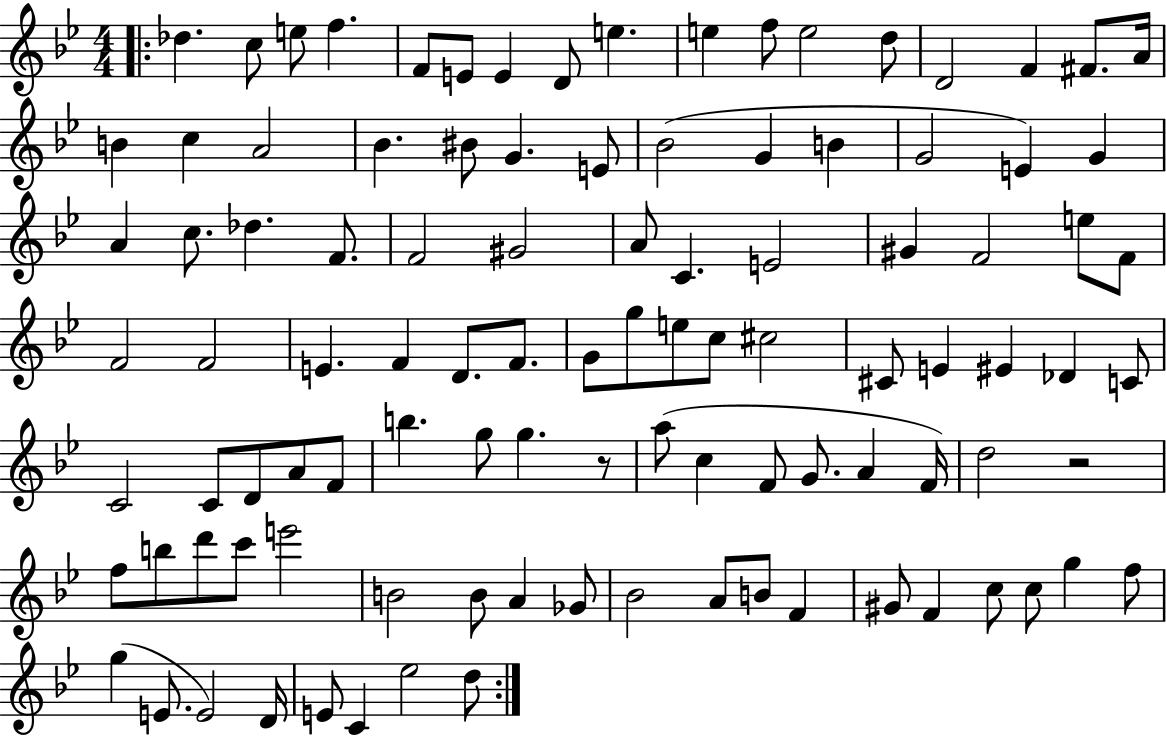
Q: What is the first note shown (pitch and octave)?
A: Db5